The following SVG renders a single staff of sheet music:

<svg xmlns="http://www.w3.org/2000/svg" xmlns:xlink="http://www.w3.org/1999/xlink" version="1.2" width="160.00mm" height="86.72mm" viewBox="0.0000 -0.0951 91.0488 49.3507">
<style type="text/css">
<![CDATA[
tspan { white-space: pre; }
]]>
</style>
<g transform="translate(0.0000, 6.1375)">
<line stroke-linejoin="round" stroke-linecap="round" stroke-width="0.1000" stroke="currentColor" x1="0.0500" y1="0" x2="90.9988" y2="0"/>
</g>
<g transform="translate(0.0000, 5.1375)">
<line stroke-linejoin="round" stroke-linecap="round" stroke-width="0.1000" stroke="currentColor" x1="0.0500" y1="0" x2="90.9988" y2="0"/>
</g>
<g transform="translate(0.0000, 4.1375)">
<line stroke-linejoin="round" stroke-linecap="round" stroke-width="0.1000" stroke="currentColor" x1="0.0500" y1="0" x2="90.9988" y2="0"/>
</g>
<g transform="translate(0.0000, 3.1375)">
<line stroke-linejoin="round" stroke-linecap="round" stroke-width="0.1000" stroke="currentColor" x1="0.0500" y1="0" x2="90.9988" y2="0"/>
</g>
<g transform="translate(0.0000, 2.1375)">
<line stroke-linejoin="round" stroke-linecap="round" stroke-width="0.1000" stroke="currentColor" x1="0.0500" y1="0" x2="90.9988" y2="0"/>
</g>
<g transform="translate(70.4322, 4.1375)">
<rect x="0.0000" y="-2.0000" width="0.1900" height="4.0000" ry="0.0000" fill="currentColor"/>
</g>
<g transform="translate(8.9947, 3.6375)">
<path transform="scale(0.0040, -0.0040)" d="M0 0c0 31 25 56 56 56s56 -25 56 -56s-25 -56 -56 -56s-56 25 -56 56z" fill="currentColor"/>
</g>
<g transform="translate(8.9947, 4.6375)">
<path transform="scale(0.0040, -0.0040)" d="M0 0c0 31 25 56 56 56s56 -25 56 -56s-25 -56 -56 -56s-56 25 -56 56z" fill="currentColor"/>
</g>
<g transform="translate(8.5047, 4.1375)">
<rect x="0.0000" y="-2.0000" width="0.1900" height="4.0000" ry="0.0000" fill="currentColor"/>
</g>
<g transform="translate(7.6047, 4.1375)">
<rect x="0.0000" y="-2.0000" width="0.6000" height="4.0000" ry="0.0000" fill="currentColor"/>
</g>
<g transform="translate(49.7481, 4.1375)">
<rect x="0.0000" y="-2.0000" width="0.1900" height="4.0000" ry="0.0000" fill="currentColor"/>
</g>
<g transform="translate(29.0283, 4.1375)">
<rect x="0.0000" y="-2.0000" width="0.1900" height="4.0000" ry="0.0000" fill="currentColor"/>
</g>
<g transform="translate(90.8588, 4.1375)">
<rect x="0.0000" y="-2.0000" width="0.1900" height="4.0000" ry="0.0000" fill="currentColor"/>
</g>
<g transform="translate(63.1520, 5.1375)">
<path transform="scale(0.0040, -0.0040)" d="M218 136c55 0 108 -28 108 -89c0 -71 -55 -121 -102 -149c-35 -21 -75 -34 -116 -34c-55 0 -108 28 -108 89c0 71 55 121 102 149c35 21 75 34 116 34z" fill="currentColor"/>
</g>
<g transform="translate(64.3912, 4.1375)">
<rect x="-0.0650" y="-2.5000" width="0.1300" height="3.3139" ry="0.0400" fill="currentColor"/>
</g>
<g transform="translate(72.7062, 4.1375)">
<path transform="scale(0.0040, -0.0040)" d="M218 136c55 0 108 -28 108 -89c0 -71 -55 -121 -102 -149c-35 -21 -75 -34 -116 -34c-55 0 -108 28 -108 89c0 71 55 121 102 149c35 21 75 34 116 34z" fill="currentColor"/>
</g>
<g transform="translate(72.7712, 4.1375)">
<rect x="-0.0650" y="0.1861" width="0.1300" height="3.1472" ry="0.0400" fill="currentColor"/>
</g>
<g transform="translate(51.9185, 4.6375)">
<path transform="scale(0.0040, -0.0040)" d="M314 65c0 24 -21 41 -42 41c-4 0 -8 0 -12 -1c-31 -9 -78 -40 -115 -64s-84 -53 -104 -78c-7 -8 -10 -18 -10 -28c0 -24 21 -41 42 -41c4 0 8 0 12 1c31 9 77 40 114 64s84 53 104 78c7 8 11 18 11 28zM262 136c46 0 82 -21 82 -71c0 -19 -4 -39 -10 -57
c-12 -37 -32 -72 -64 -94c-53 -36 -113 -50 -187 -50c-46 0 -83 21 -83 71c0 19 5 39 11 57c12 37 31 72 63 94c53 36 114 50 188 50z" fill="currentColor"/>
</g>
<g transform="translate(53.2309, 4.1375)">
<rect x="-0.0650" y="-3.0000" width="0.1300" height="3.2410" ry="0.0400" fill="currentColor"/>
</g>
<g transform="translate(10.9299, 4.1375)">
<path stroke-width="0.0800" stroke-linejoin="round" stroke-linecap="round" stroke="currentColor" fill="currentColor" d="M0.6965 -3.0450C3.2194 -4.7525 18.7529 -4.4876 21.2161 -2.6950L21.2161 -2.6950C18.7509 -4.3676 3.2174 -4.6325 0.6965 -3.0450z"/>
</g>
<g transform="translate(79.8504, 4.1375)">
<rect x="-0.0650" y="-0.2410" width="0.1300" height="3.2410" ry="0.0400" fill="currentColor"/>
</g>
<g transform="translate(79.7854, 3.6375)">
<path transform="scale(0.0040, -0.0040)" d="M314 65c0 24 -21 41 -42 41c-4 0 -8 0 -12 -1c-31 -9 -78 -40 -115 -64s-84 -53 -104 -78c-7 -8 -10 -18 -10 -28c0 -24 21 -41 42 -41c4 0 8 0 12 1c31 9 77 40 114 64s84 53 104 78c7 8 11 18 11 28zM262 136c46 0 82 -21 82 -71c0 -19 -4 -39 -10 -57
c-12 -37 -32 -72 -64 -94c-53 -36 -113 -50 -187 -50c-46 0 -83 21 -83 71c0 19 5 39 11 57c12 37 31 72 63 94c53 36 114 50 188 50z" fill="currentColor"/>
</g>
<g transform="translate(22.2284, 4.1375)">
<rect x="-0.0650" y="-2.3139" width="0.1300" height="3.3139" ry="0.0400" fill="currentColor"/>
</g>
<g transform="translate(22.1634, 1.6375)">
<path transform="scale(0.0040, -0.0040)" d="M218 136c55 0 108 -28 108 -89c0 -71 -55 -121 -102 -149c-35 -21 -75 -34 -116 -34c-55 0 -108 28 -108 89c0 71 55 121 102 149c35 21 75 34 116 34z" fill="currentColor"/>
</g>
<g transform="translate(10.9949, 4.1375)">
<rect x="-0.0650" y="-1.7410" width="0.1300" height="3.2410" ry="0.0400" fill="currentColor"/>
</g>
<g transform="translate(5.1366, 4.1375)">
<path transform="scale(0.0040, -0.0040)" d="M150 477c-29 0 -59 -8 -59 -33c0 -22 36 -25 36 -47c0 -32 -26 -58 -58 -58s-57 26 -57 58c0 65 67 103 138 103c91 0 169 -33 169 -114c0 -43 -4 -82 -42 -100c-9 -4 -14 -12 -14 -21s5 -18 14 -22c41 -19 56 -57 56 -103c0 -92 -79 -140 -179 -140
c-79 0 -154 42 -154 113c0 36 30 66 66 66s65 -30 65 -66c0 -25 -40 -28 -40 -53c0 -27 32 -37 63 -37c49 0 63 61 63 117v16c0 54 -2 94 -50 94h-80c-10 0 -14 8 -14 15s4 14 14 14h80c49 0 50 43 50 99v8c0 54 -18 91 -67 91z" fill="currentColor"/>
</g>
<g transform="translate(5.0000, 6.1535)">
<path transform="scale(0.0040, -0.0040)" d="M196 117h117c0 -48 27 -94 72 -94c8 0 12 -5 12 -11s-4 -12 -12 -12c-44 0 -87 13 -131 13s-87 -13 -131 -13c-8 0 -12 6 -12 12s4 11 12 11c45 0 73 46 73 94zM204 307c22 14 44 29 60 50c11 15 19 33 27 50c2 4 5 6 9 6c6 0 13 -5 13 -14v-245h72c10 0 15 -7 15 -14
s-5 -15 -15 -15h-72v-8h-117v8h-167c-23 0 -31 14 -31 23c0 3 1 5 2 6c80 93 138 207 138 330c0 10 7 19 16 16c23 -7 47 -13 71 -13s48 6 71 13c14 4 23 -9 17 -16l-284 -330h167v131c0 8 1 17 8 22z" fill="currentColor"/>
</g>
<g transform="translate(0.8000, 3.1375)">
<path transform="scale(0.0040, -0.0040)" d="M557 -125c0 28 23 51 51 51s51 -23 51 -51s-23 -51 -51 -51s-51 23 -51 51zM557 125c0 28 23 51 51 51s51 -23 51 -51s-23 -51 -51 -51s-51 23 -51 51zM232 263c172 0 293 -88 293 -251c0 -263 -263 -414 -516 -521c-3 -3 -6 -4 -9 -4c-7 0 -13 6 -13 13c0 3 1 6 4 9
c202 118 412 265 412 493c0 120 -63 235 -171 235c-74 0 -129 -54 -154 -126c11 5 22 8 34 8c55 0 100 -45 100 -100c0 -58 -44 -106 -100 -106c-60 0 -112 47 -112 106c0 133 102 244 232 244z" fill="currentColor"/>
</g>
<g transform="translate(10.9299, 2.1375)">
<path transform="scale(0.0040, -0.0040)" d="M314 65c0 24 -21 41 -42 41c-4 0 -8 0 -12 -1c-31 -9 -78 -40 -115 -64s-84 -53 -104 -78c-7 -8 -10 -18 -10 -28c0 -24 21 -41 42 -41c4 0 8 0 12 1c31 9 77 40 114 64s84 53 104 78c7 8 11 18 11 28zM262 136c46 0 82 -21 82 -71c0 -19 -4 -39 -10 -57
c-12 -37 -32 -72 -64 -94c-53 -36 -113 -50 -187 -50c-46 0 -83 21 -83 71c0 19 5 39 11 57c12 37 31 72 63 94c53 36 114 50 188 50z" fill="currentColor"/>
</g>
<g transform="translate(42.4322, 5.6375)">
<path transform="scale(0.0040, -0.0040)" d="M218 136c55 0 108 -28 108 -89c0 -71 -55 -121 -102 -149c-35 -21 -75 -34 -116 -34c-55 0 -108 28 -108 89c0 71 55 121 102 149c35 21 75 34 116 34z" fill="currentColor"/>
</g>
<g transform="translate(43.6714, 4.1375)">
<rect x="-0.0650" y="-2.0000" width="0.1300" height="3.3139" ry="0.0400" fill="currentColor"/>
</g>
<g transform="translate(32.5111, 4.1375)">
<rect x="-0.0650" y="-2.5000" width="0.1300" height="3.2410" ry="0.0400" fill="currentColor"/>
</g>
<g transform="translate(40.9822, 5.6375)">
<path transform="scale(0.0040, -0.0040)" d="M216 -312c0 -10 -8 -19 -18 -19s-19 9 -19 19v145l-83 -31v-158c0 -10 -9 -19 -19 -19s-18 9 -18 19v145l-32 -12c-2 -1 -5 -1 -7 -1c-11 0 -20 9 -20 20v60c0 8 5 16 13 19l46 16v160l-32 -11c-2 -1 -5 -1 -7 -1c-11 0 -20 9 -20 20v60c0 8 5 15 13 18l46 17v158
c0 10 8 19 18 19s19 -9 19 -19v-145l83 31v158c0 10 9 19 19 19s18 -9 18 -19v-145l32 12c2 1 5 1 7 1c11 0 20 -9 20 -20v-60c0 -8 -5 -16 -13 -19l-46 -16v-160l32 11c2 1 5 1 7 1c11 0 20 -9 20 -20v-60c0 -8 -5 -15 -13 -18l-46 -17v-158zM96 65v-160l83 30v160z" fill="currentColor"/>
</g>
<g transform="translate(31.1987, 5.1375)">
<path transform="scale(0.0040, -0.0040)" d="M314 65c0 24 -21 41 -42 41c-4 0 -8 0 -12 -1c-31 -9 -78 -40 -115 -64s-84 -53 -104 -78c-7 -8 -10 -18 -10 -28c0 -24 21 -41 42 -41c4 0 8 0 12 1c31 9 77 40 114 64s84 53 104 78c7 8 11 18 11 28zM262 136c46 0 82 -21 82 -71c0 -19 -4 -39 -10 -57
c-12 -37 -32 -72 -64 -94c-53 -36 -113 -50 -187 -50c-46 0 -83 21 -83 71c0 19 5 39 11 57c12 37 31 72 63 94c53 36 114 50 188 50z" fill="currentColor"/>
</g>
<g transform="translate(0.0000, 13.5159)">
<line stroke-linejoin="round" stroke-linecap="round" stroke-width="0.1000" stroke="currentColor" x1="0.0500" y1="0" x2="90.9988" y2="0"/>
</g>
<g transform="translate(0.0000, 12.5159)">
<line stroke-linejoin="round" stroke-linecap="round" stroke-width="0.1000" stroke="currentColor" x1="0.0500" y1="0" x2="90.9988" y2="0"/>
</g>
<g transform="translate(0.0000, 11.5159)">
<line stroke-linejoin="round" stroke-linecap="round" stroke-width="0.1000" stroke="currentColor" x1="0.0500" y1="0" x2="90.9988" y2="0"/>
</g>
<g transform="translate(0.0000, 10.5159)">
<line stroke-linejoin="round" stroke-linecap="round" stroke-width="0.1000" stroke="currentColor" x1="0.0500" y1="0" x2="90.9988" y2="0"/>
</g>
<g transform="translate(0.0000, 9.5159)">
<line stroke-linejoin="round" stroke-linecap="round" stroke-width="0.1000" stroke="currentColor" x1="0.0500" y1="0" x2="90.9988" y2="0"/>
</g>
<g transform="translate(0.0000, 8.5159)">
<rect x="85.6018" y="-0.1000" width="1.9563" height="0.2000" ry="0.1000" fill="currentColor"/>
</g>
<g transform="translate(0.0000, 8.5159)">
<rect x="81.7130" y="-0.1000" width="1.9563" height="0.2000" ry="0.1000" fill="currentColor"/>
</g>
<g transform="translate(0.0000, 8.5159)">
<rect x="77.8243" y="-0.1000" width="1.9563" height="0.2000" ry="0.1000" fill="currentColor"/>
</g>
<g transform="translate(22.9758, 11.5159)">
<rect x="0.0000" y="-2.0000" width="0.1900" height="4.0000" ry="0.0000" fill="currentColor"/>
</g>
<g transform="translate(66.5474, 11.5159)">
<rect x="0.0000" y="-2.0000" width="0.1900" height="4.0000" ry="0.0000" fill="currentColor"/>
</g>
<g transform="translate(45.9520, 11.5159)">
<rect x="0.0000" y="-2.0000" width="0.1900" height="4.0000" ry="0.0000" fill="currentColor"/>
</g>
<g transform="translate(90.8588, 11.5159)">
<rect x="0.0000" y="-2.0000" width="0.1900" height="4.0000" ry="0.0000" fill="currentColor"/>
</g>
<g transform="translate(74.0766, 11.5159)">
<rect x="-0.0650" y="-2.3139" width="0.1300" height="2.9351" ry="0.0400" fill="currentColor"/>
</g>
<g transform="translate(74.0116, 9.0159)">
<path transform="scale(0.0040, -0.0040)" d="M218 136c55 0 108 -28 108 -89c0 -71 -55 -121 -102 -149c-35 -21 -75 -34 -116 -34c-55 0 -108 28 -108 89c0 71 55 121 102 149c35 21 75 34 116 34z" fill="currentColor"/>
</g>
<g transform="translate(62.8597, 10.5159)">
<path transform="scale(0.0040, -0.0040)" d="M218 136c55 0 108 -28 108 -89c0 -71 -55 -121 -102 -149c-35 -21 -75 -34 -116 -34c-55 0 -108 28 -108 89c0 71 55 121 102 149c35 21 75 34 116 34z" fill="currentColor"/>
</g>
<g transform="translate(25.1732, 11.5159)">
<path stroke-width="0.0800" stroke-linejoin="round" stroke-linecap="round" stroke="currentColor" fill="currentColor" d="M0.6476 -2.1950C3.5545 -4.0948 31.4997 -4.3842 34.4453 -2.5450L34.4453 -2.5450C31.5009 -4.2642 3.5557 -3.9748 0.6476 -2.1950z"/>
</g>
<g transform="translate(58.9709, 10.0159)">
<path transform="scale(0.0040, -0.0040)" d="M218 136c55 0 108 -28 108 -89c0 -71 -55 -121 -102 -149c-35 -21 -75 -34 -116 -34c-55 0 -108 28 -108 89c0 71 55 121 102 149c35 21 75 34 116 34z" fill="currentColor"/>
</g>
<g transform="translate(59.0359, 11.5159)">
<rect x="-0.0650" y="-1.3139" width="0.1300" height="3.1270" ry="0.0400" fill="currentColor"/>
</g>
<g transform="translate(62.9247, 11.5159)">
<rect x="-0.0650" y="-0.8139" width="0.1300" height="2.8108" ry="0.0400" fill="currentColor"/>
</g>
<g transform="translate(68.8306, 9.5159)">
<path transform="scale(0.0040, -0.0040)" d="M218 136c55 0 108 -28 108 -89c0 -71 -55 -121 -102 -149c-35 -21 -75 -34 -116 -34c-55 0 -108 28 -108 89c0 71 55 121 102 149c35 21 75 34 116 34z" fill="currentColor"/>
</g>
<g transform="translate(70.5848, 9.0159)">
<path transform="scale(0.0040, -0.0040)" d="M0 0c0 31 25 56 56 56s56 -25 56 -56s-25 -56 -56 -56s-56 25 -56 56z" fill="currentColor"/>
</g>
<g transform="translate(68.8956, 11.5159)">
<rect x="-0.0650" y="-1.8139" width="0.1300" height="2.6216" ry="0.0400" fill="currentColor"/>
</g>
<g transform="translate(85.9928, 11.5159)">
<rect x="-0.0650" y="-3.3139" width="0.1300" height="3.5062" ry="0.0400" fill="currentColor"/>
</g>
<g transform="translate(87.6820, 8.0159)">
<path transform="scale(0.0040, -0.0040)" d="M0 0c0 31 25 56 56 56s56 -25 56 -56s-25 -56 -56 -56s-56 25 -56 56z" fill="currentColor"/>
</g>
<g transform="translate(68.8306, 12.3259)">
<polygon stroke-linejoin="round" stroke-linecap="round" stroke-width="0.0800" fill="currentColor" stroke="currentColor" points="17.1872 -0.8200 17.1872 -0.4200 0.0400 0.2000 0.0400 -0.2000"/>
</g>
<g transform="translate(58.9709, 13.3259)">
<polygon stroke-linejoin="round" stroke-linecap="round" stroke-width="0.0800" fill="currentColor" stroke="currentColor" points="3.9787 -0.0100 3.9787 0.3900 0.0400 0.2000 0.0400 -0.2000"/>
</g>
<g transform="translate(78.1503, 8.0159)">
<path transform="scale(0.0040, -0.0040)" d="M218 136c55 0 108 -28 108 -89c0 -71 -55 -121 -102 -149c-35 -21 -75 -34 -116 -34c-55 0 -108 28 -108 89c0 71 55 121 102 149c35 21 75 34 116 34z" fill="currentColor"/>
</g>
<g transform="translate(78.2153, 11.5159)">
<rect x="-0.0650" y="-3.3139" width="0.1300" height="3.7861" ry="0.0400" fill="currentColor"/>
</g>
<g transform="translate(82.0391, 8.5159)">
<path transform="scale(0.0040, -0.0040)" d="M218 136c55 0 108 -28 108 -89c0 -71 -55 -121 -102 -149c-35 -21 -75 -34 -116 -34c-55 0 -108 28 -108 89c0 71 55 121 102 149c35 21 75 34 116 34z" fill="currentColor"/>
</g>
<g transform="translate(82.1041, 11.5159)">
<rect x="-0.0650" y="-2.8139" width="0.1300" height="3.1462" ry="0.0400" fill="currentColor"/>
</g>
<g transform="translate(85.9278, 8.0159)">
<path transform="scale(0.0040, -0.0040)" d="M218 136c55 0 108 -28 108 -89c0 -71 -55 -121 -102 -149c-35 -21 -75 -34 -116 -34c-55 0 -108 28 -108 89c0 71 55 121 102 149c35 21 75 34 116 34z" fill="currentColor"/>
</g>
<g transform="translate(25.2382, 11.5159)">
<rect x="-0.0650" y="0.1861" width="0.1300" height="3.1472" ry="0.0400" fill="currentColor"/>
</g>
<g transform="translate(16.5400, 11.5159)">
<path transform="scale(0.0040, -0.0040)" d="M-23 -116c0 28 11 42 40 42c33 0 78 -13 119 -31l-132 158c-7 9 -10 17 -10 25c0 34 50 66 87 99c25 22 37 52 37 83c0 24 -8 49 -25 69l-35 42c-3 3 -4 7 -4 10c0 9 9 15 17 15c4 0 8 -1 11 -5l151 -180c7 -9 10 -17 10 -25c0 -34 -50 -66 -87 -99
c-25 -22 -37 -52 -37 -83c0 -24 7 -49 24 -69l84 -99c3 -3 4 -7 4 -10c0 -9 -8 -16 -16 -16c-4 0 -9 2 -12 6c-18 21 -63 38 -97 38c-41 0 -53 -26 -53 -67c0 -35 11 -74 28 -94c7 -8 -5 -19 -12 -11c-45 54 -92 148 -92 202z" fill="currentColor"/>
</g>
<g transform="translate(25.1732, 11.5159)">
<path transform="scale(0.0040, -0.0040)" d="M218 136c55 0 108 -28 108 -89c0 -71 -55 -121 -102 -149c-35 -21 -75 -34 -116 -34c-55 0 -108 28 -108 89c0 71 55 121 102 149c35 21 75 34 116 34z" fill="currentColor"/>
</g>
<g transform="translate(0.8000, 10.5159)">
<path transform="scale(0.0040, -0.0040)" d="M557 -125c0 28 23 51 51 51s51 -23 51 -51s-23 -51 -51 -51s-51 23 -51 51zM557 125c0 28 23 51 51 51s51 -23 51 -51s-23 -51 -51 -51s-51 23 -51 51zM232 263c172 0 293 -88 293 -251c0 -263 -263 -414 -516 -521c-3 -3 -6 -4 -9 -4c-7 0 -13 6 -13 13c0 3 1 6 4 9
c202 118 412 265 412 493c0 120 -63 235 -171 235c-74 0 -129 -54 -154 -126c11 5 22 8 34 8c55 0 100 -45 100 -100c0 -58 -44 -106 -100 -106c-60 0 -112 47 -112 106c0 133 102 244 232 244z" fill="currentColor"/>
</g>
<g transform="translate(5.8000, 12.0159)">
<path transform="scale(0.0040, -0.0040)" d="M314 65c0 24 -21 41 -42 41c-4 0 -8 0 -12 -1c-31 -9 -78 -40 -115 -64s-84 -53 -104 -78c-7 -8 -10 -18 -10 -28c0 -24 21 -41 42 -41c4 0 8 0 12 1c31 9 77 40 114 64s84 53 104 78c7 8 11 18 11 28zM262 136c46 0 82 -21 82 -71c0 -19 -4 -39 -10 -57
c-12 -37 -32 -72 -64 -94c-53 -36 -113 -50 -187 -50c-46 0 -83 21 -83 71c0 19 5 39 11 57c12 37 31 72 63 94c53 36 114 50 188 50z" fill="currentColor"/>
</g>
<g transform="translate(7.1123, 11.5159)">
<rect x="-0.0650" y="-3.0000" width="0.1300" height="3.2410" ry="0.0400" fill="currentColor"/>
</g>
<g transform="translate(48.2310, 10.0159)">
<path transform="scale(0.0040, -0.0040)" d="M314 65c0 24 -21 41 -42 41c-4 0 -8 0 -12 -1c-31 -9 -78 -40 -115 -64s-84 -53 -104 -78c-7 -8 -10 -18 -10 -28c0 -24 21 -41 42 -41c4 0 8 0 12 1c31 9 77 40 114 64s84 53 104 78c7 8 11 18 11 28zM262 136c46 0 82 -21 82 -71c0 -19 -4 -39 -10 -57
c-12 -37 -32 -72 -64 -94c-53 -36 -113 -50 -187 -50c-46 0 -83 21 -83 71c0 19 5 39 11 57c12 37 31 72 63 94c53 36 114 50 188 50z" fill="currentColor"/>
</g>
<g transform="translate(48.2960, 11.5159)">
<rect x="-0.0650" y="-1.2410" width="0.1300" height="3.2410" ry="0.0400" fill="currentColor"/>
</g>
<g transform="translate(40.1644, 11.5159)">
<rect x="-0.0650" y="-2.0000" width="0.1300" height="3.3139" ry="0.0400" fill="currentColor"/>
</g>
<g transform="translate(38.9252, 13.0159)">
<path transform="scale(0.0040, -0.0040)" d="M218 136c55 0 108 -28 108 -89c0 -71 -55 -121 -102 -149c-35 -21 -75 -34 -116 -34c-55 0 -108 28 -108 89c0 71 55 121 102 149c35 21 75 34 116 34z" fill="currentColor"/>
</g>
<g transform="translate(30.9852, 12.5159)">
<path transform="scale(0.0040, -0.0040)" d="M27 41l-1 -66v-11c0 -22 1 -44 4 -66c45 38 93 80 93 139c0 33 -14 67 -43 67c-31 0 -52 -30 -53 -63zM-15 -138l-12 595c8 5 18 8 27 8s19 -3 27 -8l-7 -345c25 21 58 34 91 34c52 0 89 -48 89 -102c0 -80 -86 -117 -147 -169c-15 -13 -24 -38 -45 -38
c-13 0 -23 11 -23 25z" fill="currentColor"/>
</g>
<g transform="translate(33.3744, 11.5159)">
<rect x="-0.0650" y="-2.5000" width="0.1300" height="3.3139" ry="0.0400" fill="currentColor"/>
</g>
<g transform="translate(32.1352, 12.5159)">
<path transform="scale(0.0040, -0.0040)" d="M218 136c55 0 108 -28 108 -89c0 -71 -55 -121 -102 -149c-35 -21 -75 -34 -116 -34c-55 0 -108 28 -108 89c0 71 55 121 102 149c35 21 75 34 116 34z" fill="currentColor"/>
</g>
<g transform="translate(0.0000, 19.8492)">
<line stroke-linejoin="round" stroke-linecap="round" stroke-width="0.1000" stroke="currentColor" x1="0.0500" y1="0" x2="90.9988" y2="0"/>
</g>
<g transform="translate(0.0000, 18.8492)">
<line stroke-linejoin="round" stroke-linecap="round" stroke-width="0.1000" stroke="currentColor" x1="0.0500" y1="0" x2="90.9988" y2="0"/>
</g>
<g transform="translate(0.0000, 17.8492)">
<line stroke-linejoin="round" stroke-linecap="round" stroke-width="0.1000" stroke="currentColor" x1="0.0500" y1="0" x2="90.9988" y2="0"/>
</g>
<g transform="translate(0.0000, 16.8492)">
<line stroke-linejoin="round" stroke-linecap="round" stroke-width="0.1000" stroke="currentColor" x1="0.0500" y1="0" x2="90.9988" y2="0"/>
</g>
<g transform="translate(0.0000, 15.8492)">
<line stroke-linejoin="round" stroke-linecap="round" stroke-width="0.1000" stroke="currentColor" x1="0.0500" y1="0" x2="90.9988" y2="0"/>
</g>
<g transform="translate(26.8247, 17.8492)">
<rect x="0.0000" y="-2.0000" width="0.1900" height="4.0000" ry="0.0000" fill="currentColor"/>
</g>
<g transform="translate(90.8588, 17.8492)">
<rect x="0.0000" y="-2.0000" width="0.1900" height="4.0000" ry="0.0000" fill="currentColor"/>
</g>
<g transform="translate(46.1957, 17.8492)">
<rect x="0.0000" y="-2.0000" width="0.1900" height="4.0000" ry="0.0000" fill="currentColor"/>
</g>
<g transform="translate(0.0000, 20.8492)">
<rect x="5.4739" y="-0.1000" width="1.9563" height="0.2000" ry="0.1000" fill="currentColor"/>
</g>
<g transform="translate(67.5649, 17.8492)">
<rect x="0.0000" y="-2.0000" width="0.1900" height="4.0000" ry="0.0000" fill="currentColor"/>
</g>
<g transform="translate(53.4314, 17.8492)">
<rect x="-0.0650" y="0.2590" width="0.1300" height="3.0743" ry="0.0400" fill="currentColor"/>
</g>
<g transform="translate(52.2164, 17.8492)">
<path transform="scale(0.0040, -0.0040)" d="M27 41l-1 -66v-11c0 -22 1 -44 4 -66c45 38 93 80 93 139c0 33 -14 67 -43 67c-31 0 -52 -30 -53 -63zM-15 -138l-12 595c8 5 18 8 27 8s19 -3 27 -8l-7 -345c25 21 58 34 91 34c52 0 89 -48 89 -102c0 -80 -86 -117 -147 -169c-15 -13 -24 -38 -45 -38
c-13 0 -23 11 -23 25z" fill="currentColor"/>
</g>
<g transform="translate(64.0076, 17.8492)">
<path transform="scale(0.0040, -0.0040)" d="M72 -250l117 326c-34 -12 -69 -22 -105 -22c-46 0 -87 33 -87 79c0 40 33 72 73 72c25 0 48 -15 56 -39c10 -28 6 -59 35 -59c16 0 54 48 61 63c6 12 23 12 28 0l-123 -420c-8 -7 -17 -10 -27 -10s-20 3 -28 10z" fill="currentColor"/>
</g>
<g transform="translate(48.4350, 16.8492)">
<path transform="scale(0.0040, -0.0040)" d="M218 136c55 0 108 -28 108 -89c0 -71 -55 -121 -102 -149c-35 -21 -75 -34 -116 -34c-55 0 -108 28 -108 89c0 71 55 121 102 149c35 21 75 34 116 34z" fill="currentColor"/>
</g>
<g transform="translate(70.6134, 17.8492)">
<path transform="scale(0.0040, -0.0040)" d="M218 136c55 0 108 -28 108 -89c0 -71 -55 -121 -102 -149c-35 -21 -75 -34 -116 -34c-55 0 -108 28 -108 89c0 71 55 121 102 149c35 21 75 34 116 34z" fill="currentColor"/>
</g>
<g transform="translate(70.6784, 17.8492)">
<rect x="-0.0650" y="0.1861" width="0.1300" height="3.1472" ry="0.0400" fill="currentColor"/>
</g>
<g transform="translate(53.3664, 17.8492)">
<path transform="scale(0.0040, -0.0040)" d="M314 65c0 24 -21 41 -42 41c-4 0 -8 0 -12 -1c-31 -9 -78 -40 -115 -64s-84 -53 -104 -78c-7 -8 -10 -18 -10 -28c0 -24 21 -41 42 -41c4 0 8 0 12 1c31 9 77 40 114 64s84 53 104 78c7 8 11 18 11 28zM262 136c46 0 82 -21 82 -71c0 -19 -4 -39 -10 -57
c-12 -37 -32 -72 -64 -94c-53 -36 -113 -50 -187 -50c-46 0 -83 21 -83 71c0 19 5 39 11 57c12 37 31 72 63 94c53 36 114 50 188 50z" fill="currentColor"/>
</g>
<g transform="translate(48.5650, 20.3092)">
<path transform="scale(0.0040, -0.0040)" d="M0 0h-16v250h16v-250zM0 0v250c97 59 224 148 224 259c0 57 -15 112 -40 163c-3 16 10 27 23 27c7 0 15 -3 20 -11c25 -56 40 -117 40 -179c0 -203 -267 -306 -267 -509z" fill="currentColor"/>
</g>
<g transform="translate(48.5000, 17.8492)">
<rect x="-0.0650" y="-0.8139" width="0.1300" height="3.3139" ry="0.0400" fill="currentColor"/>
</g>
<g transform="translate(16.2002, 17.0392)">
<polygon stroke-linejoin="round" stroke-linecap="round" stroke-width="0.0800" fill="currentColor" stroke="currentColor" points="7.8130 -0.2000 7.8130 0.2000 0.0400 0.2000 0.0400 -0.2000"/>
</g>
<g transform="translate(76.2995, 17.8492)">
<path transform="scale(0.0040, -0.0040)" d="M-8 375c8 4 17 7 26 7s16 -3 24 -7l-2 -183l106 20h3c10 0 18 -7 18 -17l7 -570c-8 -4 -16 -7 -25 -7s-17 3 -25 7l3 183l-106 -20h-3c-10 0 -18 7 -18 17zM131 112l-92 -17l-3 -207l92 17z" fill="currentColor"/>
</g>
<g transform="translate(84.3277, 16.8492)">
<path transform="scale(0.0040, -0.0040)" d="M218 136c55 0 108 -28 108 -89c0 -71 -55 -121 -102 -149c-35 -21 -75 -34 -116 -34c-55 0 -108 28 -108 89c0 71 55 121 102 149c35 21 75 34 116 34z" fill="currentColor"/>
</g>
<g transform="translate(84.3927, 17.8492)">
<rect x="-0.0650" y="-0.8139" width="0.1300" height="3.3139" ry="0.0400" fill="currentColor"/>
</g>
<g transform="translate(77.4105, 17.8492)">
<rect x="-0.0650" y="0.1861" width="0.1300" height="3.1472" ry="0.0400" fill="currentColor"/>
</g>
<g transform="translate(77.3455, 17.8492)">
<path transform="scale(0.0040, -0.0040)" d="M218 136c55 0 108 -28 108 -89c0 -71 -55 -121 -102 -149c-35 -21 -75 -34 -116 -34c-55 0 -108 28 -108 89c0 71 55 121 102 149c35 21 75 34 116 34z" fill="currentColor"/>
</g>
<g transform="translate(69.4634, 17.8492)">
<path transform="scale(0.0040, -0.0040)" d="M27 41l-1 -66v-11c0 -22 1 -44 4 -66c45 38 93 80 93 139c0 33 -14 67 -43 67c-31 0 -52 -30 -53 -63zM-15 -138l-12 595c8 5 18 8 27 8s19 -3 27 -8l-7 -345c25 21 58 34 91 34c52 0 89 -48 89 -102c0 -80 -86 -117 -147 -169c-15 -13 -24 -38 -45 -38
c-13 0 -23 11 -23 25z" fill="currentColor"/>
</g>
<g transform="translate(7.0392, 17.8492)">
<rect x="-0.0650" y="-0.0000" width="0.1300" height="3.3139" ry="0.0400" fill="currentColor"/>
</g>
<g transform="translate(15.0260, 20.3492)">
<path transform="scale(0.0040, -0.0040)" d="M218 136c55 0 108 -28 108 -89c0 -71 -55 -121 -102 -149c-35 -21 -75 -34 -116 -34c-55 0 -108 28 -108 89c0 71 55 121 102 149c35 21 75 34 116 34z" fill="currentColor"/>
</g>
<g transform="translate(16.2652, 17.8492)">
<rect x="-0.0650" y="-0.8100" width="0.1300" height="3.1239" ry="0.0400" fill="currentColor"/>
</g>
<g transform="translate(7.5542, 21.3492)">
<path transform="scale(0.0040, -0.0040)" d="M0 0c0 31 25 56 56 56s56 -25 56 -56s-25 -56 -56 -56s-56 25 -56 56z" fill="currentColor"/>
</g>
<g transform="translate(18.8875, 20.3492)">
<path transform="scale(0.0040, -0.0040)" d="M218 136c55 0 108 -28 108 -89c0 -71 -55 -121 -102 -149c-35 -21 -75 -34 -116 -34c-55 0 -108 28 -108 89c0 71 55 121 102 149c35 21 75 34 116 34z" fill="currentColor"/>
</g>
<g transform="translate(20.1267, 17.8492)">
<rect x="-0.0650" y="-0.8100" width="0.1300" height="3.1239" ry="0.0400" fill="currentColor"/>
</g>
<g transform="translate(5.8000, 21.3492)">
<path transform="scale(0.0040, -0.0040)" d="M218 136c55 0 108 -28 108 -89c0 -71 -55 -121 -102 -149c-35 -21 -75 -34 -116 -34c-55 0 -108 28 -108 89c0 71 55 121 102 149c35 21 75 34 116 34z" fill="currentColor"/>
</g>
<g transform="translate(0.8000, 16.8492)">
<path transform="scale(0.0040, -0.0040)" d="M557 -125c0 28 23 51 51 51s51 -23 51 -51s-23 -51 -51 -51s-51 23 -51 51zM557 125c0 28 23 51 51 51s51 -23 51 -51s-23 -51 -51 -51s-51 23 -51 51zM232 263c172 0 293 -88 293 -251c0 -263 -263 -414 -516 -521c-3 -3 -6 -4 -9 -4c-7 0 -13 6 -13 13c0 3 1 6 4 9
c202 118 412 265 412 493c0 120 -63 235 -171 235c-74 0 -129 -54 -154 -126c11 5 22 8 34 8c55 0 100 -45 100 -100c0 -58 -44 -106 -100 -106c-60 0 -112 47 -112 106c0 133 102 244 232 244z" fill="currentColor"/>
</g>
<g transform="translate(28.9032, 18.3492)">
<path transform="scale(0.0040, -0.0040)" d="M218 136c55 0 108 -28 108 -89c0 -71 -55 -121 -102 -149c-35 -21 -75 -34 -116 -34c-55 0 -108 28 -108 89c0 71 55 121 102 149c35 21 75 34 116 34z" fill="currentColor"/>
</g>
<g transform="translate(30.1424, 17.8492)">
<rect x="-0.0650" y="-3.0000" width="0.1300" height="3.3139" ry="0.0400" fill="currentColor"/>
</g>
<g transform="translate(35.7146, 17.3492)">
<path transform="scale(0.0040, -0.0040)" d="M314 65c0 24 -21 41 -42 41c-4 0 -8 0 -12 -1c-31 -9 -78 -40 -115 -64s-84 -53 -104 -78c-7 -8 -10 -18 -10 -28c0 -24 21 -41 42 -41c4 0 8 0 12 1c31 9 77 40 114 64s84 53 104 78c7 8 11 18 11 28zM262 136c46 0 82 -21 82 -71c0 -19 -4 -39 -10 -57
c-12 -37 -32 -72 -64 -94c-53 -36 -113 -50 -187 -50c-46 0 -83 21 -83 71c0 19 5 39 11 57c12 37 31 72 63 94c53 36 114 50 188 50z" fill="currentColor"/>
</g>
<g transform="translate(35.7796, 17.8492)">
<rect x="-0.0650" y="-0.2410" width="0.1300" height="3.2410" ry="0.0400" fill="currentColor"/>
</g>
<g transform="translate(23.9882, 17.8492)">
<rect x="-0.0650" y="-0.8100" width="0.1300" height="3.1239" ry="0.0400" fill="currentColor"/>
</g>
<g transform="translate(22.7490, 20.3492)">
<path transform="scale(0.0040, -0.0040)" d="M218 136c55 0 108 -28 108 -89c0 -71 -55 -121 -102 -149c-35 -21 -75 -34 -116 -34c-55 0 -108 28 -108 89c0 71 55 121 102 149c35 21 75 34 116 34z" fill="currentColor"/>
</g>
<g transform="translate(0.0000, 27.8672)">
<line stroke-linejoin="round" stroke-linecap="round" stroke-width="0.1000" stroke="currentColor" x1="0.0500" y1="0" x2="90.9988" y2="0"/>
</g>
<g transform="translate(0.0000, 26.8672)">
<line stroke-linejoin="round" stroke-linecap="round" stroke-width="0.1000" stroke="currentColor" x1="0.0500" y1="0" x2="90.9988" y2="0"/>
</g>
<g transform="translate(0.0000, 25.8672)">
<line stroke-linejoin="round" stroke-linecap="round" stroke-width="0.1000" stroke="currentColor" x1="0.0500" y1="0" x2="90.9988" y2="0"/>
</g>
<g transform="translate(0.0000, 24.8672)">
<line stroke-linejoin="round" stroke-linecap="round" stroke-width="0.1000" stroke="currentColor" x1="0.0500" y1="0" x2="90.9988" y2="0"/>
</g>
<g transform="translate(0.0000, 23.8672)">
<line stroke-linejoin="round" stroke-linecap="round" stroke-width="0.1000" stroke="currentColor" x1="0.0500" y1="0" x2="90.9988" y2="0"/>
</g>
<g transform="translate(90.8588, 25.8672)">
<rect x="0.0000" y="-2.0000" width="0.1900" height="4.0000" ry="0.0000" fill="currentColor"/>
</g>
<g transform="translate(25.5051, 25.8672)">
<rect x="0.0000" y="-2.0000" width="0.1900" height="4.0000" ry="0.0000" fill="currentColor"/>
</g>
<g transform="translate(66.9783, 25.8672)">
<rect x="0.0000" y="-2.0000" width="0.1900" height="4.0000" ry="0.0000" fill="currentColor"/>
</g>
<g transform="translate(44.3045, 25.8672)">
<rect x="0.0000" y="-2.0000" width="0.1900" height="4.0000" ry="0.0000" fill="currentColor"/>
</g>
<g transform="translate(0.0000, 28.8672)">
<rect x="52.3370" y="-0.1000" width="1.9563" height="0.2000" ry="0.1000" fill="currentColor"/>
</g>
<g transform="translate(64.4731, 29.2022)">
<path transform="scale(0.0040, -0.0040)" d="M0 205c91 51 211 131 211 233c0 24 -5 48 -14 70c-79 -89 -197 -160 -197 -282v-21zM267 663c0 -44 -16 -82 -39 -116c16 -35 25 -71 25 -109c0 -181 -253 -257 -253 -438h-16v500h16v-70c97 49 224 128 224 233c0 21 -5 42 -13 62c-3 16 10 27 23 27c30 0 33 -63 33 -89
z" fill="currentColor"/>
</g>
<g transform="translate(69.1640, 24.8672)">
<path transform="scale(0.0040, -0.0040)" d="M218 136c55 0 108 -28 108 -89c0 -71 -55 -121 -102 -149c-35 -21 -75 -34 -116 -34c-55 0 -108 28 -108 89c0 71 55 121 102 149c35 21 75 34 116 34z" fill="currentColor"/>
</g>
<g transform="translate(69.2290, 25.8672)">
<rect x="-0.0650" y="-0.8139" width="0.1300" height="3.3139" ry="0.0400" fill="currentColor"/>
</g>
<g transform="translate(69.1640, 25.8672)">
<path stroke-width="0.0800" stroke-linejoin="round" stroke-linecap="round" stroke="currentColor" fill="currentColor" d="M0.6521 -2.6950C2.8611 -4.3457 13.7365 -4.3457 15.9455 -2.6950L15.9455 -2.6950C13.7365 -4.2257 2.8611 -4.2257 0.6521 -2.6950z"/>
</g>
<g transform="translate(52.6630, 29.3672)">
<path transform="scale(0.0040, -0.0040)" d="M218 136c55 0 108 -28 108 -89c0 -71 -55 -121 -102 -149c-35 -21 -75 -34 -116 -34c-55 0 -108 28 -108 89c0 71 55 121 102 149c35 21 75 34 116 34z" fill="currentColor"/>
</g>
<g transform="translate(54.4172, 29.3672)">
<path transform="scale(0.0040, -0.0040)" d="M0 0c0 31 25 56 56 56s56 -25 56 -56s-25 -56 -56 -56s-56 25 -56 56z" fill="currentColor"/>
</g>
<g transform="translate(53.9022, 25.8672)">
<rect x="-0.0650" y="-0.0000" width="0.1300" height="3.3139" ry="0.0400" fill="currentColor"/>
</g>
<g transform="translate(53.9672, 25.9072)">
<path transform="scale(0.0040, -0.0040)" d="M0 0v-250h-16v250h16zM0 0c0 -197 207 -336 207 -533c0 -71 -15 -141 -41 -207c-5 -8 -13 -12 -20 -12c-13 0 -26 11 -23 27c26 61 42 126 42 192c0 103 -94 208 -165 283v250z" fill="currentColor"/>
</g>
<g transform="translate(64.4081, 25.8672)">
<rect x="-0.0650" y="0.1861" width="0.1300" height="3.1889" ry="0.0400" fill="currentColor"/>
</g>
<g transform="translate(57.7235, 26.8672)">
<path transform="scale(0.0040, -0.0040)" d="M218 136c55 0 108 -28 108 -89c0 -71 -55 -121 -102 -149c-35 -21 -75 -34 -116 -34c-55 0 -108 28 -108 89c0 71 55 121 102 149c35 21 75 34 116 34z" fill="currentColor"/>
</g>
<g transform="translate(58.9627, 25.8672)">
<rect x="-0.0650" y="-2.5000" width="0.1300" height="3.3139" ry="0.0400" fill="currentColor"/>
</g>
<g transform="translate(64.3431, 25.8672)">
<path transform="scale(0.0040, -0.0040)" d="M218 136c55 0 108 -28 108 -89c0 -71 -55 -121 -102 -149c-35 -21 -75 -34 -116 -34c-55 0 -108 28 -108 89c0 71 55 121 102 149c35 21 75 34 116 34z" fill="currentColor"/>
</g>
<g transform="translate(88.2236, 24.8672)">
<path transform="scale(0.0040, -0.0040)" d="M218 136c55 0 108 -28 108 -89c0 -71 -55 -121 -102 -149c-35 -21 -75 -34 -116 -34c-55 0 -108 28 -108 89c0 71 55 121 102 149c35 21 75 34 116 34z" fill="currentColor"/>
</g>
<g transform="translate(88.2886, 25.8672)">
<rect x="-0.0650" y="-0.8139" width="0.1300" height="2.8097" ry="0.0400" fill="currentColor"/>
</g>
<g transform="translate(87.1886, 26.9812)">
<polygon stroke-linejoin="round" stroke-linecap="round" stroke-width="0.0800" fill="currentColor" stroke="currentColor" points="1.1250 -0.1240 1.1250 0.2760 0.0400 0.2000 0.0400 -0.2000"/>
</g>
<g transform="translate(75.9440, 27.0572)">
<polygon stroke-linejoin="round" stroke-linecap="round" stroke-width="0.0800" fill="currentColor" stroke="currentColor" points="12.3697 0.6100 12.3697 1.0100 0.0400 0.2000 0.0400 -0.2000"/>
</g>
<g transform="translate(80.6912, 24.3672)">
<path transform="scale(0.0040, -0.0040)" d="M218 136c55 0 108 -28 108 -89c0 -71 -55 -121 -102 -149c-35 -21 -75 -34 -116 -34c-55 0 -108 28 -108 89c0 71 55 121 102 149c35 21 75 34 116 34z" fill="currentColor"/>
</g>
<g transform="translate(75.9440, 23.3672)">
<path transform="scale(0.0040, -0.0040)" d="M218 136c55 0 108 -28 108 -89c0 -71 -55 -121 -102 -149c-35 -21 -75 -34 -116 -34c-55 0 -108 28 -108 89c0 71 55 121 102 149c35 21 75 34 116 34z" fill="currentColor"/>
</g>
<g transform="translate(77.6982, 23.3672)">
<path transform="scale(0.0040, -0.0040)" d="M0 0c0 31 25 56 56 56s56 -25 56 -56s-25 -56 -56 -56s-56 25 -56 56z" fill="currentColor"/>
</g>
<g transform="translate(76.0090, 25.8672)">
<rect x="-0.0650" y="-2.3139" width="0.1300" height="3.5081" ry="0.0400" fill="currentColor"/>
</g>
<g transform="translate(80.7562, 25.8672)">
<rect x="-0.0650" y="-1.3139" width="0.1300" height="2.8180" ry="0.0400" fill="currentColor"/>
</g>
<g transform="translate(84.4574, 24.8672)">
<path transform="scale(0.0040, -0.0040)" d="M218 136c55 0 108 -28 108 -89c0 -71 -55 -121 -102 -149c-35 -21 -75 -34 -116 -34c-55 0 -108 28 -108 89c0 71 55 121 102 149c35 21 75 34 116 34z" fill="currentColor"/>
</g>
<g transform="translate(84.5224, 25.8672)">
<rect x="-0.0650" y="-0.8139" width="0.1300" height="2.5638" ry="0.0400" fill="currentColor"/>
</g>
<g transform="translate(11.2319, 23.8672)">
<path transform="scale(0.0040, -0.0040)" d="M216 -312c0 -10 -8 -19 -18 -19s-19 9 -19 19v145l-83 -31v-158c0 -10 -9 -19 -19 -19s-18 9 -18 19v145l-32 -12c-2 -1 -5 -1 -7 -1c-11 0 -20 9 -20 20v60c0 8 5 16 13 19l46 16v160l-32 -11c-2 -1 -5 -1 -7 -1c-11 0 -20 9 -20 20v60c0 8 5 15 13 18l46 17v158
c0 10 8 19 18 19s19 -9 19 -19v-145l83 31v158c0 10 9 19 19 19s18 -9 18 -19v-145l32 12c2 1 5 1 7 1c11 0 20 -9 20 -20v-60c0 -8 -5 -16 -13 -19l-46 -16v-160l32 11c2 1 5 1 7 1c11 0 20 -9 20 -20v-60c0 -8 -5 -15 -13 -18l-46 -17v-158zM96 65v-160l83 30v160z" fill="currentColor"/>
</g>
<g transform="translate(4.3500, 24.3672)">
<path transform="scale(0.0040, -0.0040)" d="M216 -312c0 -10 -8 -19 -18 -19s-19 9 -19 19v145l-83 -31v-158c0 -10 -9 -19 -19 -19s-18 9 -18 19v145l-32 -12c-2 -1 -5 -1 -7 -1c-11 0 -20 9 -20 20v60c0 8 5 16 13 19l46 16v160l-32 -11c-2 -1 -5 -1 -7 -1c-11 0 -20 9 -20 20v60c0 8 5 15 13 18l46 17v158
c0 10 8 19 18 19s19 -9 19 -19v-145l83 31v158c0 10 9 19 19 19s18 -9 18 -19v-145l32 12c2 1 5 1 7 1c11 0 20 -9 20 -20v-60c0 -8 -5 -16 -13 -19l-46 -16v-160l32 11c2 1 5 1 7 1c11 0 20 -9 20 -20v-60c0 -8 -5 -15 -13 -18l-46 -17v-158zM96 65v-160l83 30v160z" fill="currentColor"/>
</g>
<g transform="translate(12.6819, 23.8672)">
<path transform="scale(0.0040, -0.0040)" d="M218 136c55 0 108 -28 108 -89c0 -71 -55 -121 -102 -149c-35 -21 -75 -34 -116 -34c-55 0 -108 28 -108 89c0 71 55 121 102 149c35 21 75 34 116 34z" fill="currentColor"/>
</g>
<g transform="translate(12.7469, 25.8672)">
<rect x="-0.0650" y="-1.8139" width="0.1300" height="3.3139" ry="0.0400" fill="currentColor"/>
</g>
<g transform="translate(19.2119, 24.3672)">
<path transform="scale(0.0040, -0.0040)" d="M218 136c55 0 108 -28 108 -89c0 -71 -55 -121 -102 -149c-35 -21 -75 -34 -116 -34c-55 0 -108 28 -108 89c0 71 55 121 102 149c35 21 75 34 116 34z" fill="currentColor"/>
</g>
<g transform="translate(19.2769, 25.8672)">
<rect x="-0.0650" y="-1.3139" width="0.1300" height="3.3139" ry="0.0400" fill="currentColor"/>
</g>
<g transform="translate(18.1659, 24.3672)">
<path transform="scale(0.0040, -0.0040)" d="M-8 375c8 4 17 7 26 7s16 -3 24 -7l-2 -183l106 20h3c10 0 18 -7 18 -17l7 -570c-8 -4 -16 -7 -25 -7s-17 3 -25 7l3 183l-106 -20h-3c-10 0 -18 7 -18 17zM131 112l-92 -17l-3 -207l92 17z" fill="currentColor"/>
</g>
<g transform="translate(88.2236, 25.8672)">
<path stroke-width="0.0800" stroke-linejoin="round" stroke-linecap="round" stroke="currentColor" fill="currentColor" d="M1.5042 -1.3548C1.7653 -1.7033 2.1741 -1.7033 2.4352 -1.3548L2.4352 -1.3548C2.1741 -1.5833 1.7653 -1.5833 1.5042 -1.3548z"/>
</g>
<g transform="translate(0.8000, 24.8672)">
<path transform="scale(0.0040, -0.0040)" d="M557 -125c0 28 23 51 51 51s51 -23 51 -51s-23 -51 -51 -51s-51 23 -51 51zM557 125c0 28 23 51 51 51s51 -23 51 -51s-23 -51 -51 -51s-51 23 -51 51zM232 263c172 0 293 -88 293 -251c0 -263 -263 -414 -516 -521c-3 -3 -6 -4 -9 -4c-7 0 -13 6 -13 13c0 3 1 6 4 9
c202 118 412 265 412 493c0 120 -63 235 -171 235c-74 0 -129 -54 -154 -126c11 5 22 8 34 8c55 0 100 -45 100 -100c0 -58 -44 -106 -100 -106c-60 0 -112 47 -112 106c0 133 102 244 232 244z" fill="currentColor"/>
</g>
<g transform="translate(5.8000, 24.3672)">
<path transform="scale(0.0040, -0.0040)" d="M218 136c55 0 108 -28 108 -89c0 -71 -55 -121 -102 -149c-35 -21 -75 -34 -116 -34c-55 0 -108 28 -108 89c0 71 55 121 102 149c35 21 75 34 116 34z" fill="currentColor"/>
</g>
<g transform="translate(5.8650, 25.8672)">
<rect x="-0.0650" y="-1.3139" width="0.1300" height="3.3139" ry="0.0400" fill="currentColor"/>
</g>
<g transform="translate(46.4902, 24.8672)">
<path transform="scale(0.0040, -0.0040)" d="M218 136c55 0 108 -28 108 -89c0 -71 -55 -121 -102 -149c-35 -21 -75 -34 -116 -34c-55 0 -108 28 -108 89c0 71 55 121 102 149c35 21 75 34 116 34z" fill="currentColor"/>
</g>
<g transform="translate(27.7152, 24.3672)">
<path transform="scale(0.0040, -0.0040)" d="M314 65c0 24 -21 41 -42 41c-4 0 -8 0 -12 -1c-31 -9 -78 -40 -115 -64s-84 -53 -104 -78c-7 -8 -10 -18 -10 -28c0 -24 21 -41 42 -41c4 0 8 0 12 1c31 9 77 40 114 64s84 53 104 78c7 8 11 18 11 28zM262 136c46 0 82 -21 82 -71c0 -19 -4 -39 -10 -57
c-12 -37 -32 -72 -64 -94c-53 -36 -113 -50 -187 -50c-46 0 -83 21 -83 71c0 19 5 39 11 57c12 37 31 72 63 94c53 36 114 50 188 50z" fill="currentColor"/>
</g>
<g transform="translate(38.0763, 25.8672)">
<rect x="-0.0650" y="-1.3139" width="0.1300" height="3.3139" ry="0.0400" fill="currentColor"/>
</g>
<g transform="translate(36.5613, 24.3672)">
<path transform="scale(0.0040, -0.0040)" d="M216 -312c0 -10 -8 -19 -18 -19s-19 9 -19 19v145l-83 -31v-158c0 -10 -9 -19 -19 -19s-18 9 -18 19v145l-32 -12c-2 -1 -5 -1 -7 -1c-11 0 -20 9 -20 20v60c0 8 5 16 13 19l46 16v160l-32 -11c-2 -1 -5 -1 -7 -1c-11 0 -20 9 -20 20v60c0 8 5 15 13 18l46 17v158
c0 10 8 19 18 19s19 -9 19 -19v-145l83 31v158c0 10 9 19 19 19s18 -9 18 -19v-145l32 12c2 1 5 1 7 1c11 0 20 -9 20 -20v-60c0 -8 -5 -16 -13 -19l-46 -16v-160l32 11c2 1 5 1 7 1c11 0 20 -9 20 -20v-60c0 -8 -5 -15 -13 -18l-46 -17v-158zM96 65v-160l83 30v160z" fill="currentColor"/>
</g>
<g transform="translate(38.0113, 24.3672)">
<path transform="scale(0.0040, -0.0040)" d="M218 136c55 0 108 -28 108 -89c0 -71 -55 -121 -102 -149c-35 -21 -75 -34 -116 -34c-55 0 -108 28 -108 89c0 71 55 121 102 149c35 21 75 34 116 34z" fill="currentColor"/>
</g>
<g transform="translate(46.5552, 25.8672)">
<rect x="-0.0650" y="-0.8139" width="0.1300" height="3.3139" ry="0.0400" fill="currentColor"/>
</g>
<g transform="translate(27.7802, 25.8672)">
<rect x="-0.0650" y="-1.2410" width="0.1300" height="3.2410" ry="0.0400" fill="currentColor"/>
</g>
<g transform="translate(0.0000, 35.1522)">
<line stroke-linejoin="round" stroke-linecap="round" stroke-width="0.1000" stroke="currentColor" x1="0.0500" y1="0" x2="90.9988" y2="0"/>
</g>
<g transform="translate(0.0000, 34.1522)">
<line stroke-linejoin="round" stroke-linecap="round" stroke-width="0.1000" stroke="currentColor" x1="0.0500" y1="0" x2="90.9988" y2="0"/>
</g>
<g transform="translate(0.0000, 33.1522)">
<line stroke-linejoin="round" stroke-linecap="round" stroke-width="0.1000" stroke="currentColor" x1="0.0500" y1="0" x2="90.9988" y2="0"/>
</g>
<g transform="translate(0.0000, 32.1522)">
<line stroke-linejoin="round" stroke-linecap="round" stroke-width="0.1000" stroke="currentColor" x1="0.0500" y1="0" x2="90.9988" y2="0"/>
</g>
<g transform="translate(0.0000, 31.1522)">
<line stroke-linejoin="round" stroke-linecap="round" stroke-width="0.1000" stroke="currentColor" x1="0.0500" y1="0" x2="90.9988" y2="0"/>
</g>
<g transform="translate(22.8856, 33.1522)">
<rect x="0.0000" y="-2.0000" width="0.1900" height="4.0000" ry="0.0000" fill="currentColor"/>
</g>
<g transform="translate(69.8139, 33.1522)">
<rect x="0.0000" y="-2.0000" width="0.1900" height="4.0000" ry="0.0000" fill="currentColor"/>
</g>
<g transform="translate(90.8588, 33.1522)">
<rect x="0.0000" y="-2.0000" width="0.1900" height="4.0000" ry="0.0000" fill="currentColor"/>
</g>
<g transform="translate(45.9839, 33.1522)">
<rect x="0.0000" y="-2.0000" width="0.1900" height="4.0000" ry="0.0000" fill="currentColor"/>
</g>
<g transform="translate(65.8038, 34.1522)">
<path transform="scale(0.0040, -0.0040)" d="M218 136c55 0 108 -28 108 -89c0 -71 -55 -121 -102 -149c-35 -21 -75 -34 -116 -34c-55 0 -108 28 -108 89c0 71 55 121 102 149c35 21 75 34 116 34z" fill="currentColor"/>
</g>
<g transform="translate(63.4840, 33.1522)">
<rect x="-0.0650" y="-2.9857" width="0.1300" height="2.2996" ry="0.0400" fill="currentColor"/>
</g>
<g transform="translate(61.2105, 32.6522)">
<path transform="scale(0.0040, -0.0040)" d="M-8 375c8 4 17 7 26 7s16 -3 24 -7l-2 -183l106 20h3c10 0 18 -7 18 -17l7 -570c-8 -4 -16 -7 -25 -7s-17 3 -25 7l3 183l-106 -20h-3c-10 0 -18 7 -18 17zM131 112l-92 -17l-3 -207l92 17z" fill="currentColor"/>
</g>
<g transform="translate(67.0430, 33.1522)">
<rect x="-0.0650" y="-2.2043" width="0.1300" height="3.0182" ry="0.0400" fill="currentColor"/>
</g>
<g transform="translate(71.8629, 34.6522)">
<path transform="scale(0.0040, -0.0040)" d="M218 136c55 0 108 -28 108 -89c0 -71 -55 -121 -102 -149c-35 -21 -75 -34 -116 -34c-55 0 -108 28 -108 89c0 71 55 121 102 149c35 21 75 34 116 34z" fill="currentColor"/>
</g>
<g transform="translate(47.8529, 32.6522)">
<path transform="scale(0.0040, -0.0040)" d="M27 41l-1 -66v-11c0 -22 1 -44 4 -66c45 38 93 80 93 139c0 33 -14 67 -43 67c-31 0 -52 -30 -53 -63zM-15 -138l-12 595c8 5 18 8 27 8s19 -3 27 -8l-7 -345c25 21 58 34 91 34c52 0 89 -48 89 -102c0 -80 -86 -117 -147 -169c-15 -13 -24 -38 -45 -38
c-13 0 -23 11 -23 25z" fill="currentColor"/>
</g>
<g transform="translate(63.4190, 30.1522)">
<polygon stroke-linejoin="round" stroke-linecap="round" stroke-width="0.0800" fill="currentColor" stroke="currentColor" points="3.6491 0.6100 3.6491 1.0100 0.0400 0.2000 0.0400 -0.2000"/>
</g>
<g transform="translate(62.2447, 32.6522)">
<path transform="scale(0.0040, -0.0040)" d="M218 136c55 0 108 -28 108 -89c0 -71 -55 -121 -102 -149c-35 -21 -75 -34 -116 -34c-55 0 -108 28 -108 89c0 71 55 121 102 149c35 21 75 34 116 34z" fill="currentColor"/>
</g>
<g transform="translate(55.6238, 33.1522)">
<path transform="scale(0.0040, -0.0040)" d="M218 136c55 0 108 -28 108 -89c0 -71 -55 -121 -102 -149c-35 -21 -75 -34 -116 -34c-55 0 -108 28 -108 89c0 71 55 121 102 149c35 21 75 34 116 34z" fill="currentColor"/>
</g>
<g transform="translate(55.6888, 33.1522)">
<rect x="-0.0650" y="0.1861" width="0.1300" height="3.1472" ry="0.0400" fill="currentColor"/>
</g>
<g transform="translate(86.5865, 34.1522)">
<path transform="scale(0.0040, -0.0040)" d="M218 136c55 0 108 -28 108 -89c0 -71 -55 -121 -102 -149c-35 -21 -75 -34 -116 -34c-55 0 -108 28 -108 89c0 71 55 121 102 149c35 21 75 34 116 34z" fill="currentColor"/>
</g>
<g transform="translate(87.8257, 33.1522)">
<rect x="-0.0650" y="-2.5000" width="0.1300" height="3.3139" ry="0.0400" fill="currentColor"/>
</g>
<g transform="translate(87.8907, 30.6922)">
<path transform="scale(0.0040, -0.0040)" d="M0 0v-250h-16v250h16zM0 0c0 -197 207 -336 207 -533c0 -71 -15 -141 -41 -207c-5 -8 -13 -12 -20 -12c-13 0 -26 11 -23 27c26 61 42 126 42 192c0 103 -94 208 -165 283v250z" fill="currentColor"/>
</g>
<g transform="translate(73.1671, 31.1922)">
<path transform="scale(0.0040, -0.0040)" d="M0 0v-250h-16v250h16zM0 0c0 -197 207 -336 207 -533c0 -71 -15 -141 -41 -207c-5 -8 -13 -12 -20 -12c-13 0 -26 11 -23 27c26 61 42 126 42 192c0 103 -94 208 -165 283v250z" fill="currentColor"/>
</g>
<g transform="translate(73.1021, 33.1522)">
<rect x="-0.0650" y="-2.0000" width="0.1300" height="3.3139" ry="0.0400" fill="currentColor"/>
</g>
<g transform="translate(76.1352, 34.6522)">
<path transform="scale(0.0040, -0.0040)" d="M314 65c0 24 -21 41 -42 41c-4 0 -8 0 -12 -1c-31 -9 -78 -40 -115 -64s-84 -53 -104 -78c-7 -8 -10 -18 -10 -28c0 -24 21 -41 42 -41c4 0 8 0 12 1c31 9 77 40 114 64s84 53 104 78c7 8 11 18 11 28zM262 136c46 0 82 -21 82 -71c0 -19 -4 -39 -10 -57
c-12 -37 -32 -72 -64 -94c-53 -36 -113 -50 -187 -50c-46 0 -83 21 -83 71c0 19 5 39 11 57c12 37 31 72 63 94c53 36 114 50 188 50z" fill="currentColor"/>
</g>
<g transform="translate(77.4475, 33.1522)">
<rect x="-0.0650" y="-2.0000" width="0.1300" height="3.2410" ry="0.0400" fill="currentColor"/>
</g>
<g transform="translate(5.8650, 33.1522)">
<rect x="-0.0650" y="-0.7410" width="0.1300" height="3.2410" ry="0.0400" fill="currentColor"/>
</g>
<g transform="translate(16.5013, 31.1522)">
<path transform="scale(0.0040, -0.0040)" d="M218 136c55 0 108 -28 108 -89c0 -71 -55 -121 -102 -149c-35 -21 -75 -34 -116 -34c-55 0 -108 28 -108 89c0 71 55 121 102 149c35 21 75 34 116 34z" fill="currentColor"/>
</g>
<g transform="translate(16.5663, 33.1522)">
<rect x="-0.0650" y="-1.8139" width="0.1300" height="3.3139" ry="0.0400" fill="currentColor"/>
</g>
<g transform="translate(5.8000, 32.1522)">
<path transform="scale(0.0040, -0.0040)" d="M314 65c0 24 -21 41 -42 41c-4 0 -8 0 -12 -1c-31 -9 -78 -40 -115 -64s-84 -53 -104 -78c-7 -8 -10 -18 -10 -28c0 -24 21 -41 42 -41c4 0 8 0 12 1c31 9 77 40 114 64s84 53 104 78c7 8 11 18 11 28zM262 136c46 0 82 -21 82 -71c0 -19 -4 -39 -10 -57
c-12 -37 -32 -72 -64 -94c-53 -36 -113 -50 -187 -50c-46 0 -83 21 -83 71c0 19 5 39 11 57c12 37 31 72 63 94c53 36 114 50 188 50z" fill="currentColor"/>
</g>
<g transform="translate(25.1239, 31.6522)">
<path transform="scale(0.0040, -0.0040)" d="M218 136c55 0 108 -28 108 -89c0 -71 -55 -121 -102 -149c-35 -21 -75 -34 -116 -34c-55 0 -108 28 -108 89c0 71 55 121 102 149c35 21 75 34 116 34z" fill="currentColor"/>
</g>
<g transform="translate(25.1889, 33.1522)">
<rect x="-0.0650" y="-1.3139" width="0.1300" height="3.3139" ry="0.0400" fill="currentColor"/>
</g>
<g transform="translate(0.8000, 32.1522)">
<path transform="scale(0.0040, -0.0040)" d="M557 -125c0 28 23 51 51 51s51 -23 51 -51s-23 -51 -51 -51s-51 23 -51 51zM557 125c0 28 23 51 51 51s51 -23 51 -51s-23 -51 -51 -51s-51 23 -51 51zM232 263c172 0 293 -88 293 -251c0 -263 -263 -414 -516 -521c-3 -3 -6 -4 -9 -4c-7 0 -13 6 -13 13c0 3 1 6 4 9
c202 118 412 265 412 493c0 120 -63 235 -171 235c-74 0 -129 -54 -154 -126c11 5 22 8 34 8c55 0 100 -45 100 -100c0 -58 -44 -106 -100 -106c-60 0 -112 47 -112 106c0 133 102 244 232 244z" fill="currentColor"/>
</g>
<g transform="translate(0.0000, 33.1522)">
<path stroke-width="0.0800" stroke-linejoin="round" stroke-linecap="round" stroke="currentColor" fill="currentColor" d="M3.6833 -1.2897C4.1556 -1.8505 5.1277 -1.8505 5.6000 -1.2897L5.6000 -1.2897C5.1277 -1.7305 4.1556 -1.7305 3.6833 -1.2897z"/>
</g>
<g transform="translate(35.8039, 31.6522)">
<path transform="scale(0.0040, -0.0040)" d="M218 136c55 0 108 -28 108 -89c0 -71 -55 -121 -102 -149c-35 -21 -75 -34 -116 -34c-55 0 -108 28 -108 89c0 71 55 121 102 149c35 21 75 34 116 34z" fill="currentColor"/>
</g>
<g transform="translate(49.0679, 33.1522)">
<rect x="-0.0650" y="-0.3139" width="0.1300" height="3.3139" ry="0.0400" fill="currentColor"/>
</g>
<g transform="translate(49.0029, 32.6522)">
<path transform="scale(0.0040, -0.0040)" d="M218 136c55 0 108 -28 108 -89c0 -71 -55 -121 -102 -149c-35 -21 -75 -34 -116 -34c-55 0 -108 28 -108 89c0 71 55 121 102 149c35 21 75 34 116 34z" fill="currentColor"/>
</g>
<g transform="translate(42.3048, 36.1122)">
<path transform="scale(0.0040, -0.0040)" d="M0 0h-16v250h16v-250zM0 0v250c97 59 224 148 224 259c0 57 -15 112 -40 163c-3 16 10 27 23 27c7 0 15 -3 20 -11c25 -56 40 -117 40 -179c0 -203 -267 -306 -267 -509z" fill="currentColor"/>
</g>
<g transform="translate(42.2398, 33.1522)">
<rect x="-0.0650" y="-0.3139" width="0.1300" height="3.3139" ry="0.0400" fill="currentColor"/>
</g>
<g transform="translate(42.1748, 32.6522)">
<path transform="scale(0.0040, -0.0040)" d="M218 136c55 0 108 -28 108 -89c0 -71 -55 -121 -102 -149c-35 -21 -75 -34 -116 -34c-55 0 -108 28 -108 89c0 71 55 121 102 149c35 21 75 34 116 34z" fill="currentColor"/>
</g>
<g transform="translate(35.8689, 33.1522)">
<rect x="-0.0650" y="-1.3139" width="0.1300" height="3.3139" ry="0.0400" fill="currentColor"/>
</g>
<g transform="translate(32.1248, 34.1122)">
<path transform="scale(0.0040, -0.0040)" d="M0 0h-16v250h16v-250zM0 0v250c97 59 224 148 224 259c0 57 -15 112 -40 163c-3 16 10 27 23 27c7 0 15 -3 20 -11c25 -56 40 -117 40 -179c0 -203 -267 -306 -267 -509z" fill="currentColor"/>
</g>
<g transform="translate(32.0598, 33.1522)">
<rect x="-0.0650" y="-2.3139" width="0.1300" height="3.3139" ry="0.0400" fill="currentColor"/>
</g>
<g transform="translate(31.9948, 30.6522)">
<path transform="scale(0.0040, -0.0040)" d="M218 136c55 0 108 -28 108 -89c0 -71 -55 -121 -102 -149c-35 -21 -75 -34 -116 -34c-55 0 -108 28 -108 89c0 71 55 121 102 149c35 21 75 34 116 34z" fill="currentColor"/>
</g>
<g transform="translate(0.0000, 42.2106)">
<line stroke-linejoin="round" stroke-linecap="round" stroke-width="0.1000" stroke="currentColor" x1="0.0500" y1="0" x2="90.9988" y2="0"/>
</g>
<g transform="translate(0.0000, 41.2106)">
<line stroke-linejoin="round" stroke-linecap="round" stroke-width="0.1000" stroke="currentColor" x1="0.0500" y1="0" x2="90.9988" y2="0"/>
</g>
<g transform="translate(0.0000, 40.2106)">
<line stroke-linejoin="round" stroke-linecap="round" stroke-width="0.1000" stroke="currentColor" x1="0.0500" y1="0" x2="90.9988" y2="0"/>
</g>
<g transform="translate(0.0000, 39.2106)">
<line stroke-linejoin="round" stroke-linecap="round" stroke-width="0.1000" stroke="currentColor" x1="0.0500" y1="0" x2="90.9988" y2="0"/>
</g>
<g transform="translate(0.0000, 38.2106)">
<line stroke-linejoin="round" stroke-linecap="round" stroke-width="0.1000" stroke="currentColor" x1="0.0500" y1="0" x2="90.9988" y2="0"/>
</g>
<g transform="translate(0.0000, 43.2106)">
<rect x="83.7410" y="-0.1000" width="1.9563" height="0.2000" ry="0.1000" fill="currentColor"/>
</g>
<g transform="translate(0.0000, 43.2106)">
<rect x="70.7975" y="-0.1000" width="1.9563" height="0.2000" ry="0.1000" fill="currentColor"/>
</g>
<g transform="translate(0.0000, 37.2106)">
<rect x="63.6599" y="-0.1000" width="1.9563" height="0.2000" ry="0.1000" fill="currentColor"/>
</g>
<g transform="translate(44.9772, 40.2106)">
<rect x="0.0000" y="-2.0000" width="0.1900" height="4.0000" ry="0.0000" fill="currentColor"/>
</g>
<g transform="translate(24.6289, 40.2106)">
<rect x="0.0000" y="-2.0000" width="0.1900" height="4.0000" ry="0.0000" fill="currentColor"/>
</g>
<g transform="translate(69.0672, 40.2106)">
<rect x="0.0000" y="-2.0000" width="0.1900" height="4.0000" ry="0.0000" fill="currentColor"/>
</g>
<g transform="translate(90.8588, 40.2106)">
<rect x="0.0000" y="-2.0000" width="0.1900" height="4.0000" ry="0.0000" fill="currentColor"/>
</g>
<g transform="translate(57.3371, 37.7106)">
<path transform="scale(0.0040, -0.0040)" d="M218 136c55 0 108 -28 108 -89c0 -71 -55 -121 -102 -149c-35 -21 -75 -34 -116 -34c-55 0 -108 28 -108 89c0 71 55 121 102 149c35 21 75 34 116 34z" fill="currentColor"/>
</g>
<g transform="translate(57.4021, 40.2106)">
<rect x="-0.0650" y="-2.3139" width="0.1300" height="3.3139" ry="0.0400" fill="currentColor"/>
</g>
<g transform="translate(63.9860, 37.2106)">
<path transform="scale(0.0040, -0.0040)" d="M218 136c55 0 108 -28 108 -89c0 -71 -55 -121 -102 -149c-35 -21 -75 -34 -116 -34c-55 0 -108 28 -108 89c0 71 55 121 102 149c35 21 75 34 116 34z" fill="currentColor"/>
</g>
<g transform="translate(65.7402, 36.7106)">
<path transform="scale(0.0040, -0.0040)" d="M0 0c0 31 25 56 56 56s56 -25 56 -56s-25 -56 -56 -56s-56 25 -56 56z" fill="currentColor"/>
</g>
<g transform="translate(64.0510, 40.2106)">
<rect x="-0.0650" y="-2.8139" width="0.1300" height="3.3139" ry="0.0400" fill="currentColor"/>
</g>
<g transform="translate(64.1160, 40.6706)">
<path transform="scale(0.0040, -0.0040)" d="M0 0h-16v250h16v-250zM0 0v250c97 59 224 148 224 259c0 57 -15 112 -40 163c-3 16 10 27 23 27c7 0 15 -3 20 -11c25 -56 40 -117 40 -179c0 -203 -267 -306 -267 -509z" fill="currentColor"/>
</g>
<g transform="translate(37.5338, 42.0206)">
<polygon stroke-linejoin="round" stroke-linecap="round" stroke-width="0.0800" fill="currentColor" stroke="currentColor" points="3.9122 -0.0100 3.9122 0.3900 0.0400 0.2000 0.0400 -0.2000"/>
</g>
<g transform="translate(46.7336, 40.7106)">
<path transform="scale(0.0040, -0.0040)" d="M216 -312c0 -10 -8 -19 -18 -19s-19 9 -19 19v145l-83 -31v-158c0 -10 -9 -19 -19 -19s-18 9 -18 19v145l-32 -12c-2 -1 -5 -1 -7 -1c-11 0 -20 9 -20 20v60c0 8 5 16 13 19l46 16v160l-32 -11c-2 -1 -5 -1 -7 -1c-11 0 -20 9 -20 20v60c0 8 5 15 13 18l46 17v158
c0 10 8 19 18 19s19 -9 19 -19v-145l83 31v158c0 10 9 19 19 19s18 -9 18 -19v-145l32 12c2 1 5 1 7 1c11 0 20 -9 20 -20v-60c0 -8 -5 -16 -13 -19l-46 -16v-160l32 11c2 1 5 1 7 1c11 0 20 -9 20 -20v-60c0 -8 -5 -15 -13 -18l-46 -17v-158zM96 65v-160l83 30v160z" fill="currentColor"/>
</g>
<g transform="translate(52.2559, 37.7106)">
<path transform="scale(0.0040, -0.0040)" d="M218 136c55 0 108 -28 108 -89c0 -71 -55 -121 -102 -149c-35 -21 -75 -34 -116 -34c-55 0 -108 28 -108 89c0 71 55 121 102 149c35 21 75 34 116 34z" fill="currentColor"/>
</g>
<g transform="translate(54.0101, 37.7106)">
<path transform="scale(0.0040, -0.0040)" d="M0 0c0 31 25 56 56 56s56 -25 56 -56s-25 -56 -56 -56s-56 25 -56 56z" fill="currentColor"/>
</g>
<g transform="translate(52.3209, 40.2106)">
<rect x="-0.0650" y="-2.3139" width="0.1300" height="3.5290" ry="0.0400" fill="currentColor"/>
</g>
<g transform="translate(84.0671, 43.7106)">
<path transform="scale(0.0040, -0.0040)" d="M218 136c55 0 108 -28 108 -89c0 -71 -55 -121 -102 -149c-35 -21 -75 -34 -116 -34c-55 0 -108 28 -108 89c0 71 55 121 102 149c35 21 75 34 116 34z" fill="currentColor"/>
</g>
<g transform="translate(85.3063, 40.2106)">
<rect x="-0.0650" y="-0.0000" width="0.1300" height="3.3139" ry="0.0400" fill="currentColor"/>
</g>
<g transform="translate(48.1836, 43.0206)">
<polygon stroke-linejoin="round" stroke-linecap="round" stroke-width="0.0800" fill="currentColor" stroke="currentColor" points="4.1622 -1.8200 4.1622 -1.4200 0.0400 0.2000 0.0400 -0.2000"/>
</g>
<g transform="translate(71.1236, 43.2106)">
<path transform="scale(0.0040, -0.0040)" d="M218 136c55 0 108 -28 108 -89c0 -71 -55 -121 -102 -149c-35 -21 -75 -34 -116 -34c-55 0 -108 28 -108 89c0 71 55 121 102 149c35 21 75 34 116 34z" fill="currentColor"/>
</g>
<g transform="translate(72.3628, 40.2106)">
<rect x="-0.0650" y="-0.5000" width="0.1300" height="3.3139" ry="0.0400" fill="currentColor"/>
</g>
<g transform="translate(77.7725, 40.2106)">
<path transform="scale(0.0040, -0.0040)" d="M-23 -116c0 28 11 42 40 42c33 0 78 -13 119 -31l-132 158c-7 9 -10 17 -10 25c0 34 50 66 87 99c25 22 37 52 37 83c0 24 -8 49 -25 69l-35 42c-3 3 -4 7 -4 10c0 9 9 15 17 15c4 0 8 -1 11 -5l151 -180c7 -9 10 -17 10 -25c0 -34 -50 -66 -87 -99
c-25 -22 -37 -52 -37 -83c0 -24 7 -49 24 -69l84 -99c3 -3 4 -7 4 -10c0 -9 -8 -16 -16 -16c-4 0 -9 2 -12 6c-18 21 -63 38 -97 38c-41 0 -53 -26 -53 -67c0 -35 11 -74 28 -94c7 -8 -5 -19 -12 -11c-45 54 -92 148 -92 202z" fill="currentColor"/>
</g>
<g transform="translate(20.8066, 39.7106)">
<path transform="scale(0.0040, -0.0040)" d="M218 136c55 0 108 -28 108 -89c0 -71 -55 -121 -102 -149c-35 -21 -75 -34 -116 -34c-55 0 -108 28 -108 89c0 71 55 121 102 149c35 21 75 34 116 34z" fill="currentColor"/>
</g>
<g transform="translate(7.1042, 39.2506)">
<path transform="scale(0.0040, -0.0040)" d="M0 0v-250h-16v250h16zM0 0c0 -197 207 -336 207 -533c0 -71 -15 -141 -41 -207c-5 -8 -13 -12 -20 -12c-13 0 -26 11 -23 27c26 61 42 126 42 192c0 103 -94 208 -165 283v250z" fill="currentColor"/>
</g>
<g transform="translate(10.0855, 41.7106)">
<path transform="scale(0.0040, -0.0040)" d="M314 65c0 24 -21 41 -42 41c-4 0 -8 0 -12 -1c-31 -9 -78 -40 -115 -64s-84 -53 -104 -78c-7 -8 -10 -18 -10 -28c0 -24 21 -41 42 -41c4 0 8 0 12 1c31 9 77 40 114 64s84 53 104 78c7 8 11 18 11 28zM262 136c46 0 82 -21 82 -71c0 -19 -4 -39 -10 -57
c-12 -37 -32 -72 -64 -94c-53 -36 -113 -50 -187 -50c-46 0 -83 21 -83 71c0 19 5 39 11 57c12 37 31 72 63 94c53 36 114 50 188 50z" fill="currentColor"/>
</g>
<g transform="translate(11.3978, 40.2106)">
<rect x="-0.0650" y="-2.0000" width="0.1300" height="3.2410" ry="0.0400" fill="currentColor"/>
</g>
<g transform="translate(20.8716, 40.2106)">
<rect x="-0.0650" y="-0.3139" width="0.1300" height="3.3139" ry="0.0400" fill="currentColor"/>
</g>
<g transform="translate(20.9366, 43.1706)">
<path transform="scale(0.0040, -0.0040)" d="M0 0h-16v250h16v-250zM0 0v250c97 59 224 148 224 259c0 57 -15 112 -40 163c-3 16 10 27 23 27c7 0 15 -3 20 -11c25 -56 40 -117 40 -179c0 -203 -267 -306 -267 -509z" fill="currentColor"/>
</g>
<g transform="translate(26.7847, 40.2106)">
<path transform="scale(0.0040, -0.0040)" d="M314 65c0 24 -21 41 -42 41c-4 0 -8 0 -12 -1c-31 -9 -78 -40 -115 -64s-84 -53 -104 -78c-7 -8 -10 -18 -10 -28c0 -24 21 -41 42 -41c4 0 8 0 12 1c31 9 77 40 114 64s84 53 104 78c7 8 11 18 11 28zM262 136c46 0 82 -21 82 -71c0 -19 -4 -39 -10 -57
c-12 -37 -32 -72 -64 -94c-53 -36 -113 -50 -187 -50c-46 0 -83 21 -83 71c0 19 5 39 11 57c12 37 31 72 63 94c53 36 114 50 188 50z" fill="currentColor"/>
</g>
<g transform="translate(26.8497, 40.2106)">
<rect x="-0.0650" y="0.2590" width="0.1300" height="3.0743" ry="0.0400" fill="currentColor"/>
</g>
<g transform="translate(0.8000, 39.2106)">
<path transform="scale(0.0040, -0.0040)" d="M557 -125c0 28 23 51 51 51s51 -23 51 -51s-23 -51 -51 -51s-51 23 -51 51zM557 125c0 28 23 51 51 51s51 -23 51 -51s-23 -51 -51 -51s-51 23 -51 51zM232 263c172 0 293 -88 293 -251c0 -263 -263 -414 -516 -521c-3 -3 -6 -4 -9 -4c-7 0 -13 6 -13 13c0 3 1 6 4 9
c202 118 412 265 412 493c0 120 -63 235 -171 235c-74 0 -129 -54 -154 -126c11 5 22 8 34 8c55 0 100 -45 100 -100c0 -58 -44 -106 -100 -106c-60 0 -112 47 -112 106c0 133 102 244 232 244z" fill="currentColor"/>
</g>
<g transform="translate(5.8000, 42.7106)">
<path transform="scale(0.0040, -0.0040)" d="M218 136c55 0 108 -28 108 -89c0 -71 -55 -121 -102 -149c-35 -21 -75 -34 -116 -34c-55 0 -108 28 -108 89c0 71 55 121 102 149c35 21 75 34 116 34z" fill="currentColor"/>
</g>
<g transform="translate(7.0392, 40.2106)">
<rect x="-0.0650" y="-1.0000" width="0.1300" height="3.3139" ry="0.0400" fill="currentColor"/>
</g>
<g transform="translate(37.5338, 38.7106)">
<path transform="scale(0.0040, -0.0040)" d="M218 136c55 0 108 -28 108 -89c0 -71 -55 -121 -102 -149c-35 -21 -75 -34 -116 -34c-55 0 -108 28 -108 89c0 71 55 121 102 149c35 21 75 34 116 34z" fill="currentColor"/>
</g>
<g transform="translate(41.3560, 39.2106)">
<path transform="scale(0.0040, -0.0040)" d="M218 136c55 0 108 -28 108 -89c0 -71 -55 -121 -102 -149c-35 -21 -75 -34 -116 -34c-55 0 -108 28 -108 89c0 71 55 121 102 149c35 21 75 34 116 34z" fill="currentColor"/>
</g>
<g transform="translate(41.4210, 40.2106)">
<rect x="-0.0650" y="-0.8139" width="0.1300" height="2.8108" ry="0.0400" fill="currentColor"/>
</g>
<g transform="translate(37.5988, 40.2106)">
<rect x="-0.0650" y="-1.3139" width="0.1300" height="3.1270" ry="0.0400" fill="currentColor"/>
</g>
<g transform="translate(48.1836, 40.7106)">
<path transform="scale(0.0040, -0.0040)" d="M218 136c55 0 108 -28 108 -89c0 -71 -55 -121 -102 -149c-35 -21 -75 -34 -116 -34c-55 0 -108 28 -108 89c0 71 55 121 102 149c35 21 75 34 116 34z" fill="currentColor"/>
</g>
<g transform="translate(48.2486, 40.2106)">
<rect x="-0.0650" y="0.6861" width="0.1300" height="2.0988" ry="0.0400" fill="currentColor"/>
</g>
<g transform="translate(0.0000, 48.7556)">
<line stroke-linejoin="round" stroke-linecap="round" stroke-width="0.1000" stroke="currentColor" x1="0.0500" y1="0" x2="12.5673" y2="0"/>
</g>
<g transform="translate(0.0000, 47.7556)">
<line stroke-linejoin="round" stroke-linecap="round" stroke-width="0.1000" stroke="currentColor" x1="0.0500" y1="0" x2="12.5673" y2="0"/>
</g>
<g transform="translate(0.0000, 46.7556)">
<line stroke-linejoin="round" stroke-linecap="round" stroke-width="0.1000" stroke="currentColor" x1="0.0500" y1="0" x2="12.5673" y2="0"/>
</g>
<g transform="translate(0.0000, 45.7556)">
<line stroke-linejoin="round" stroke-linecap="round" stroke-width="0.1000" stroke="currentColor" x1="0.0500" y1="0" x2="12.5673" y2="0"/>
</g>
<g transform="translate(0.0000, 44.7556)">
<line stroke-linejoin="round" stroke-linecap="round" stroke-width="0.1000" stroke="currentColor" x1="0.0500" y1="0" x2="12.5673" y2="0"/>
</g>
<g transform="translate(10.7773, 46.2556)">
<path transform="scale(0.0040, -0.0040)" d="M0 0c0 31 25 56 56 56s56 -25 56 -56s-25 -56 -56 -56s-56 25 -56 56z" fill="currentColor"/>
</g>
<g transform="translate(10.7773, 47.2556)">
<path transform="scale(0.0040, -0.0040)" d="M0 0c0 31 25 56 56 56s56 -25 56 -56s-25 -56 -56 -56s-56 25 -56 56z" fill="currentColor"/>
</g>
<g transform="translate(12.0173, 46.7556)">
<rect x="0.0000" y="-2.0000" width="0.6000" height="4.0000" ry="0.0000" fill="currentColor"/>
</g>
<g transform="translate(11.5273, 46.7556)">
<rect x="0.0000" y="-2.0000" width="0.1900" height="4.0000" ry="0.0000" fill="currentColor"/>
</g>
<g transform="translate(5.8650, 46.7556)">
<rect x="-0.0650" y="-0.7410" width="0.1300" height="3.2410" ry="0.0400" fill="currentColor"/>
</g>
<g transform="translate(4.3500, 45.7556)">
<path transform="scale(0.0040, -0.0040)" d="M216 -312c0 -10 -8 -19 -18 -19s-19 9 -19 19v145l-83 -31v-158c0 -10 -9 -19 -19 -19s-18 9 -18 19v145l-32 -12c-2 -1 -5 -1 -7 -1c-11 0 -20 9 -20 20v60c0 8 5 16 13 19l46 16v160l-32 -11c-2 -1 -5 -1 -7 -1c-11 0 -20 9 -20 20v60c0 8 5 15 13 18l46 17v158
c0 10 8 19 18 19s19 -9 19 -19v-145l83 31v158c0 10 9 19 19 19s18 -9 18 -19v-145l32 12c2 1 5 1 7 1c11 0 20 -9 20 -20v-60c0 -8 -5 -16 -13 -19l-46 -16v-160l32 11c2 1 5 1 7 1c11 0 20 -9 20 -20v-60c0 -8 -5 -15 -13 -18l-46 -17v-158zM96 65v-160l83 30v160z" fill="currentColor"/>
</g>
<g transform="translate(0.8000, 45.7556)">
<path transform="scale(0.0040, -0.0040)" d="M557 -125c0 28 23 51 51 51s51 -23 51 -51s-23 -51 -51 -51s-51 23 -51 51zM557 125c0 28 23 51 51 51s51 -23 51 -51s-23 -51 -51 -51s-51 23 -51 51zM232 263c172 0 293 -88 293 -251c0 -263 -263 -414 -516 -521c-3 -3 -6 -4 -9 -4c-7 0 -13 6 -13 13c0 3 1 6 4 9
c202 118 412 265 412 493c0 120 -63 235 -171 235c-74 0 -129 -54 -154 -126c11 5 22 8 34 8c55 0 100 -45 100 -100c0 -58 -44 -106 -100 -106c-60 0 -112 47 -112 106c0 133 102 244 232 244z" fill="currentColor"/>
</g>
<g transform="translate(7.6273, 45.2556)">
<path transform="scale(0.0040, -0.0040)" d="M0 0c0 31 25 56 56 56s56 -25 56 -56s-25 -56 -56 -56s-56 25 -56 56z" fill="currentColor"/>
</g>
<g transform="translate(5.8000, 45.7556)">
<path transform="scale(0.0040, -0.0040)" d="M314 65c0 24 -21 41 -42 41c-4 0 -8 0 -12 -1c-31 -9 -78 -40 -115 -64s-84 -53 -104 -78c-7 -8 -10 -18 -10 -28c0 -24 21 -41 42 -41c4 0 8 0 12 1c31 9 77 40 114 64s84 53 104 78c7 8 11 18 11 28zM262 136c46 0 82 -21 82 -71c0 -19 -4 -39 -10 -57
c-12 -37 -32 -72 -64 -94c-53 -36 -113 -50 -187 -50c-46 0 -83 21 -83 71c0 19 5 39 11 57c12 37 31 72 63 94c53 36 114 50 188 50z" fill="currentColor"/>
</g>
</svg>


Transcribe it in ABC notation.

X:1
T:
M:3/4
L:1/8
K:C clef=bass
|: (A,4 B,2 | B,,4) ^A,,2 | C,4 B,,2 | D,2 E,4 |
C,4 z2 | (D,2 _B,,2 A,,2 | G,4 G,) F, | A,3/2 B, D C D3/2 |
D,,3 F,, F,, F,, | C,2 E,4 | F, _D,4 z | _D,2 =D,2 F,2 |
^G,2 ^A,2 =G,2 | G,4 ^G,2 | F,2 D,,3/2 B,,2 D,/2 | (F,2 B,3/2 G, F,) F,/2- |
F,4 A,2 | G,2 B, G,2 E, | _E,2 D,2 =E, B,, | A,, A,,4 B,, |
F,, A,,4 E, | D,4 G, F, | ^C, B,3/2 B,2 =C3/2 | E,,2 z2 D,,2 |
^F,6 :|